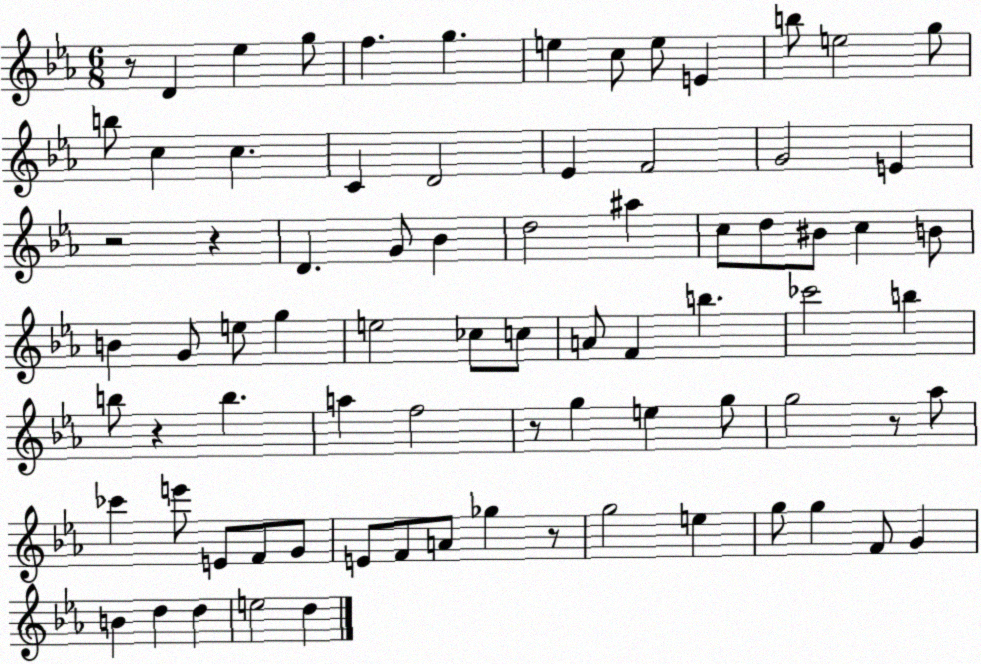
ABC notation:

X:1
T:
M:6/8
L:1/8
K:Eb
z D2 e2 g | f3 g3 | =e2 c =e =E2 | =b =e4 g |
=b c2 c3 | C2 D4 | E2 F4 | G4 =E2 |
z4 z2 | D3 G B2 | d4 ^a2 | c d ^B c2 =B |
=B2 G =e g2 | =e4 _c =c | =A F2 =b3 | _c'4 =b2 |
=b z2 =b3 | =a2 f4 | z g2 =e2 g | g4 z a |
_c'2 =e' =E F G | =E F =A _g2 z | g4 =e2 | g g2 F G2 |
=B2 d2 d2 | =e4 d2 |]